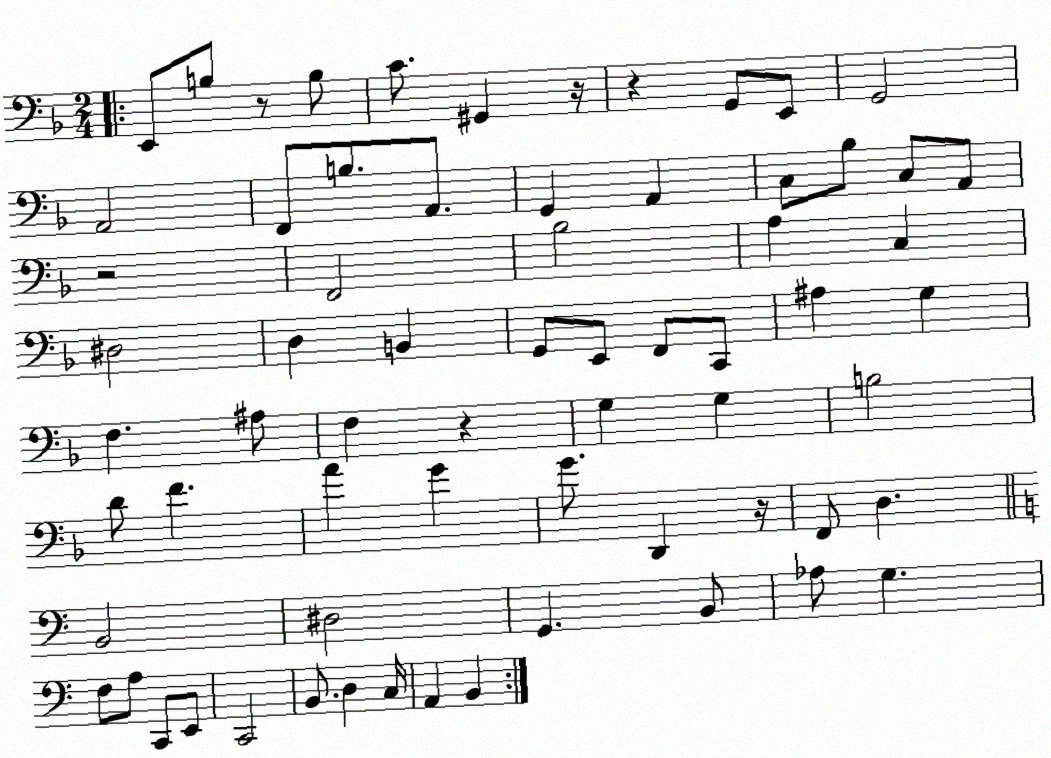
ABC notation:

X:1
T:
M:2/4
L:1/8
K:F clef=bass
|: E,, =B, z =B, | C3/2 ^G,,2 z/2 | z2 G,, E,, | G,,4 |
A,,4 | F,, =B,3/2 A,,3/2 | G,,2 A,,2 | C, B, C, A,, |
z4 | F,,4 | B,4 | A,2 C,2 |
^D,4 | D,2 =B,,2 | G,, E,, F,, C,, | ^A,2 G,2 |
F,3 ^A, | F,2 z2 | G,2 G,2 | =B,4 |
D F3 | A2 G2 | G3/2 D,,2 z/2 | F,, D,3 ||
K:C clef=bass
B,,4 | ^D,4 | G,,3 B,, | _A, G,3 |
F, A, C,, E,, | C,,4 | B,,3/2 D,2 C,/2 | A,,2 B,,2 :|